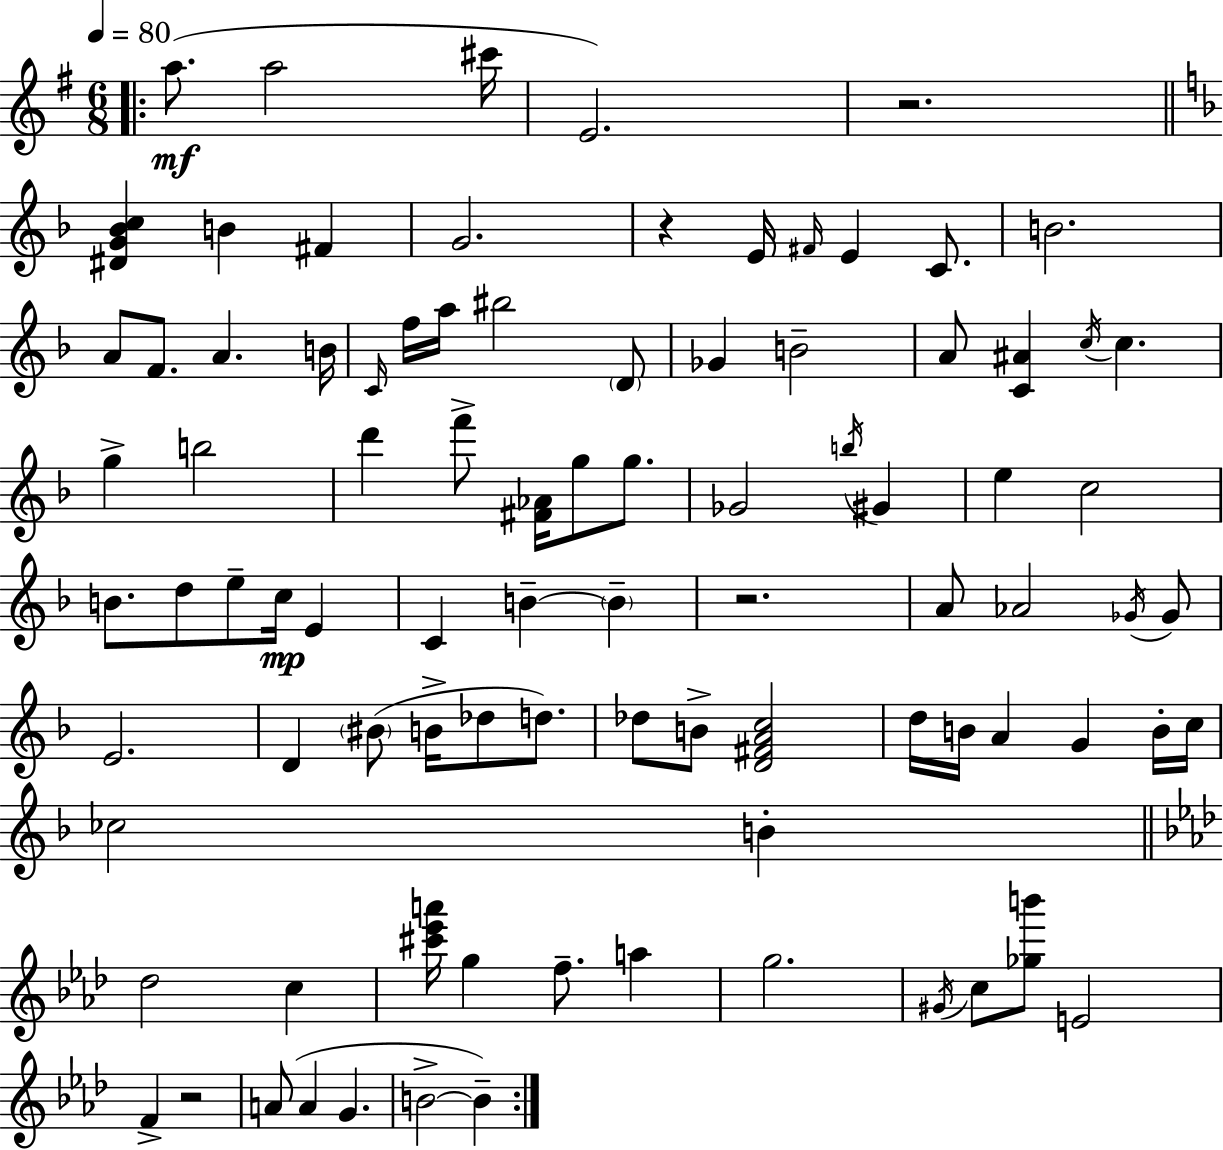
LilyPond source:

{
  \clef treble
  \numericTimeSignature
  \time 6/8
  \key g \major
  \tempo 4 = 80
  \repeat volta 2 { \bar ".|:" a''8.(\mf a''2 cis'''16 | e'2.) | r2. | \bar "||" \break \key f \major <dis' g' bes' c''>4 b'4 fis'4 | g'2. | r4 e'16 \grace { fis'16 } e'4 c'8. | b'2. | \break a'8 f'8. a'4. b'16 | \grace { c'16 } f''16 a''16 bis''2 \parenthesize d'8 | ges'4 b'2-- | a'8 <c' ais'>4 \acciaccatura { c''16 } c''4. | \break g''4-> b''2 | d'''4 f'''8-> <fis' aes'>16 g''8 g''8. | ges'2 \acciaccatura { b''16 } gis'4 | e''4 c''2 | \break b'8. d''8 e''8-- c''16\mp e'4 | c'4 b'4--~ \parenthesize b'4-- | r2. | a'8 aes'2 \acciaccatura { ges'16 } ges'8 | \break e'2. | d'4 \parenthesize bis'8( b'16-> des''8 d''8.) | des''8 b'8-> <d' fis' a' c''>2 | d''16 b'16 a'4 g'4 b'16-. c''16 | \break ces''2 b'4-. | \bar "||" \break \key aes \major des''2 c''4 | <cis''' ees''' a'''>16 g''4 f''8.-- a''4 | g''2. | \acciaccatura { gis'16 } c''8 <ges'' b'''>8 e'2 | \break f'4-> r2 | a'8( a'4 g'4. | b'2->~ b'4--) | }
}